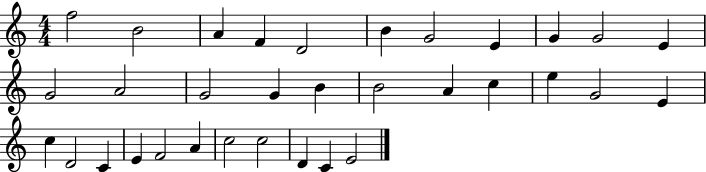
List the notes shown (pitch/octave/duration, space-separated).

F5/h B4/h A4/q F4/q D4/h B4/q G4/h E4/q G4/q G4/h E4/q G4/h A4/h G4/h G4/q B4/q B4/h A4/q C5/q E5/q G4/h E4/q C5/q D4/h C4/q E4/q F4/h A4/q C5/h C5/h D4/q C4/q E4/h